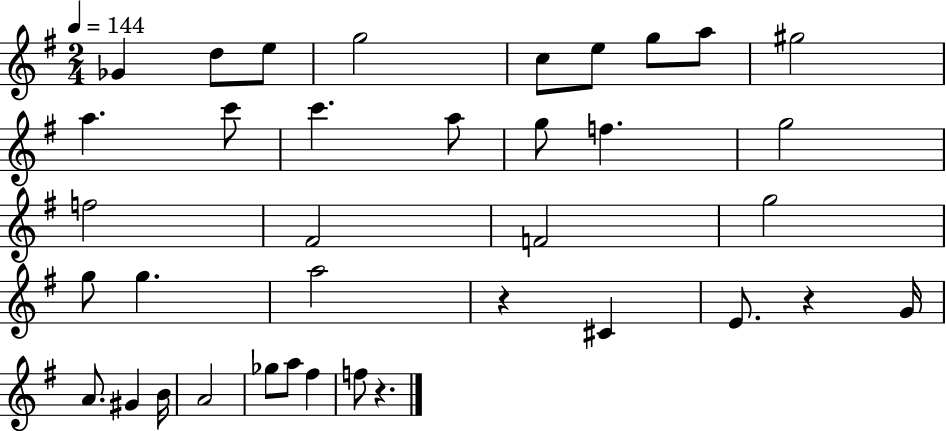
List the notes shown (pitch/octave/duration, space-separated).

Gb4/q D5/e E5/e G5/h C5/e E5/e G5/e A5/e G#5/h A5/q. C6/e C6/q. A5/e G5/e F5/q. G5/h F5/h F#4/h F4/h G5/h G5/e G5/q. A5/h R/q C#4/q E4/e. R/q G4/s A4/e. G#4/q B4/s A4/h Gb5/e A5/e F#5/q F5/e R/q.